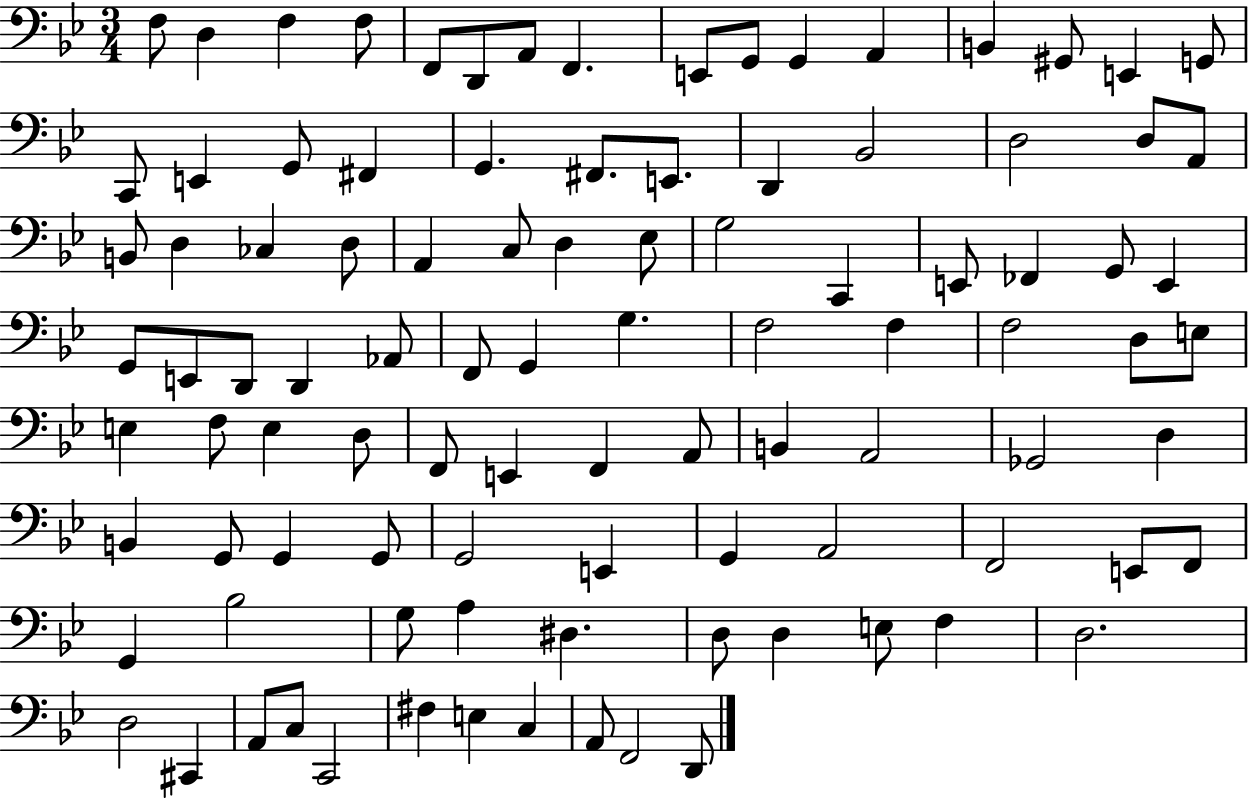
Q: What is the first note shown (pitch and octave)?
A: F3